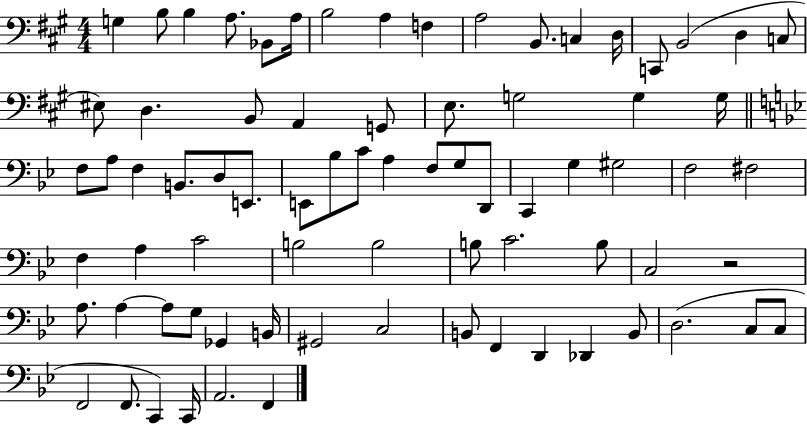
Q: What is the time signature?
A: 4/4